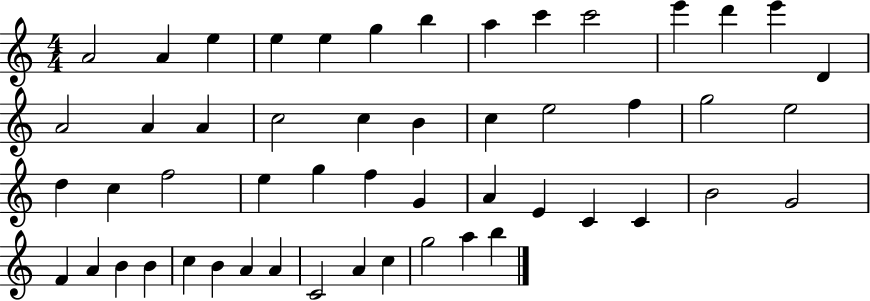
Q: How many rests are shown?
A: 0